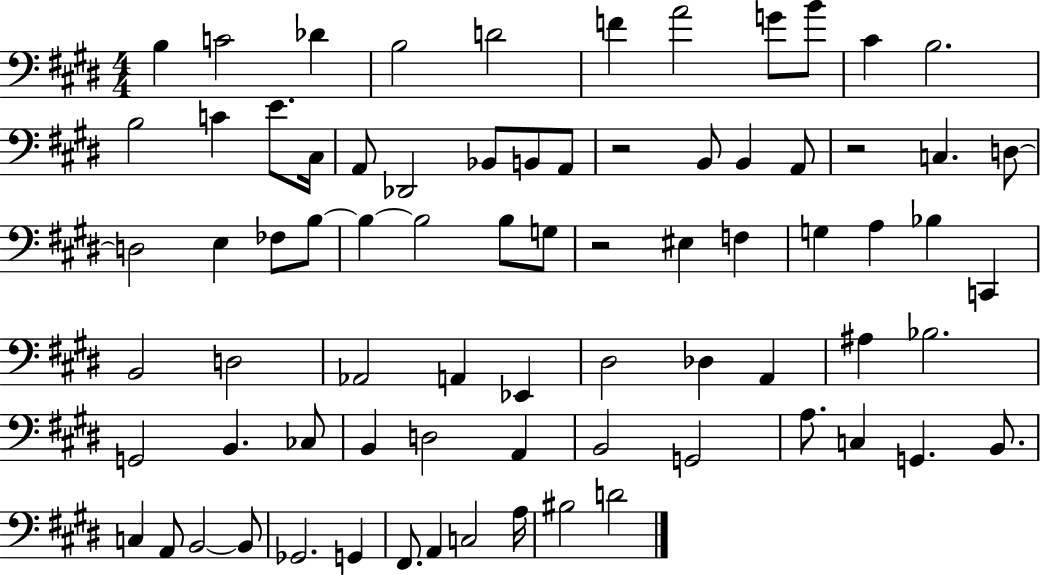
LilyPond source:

{
  \clef bass
  \numericTimeSignature
  \time 4/4
  \key e \major
  b4 c'2 des'4 | b2 d'2 | f'4 a'2 g'8 b'8 | cis'4 b2. | \break b2 c'4 e'8. cis16 | a,8 des,2 bes,8 b,8 a,8 | r2 b,8 b,4 a,8 | r2 c4. d8~ | \break d2 e4 fes8 b8~ | b4~ b2 b8 g8 | r2 eis4 f4 | g4 a4 bes4 c,4 | \break b,2 d2 | aes,2 a,4 ees,4 | dis2 des4 a,4 | ais4 bes2. | \break g,2 b,4. ces8 | b,4 d2 a,4 | b,2 g,2 | a8. c4 g,4. b,8. | \break c4 a,8 b,2~ b,8 | ges,2. g,4 | fis,8. a,4 c2 a16 | bis2 d'2 | \break \bar "|."
}